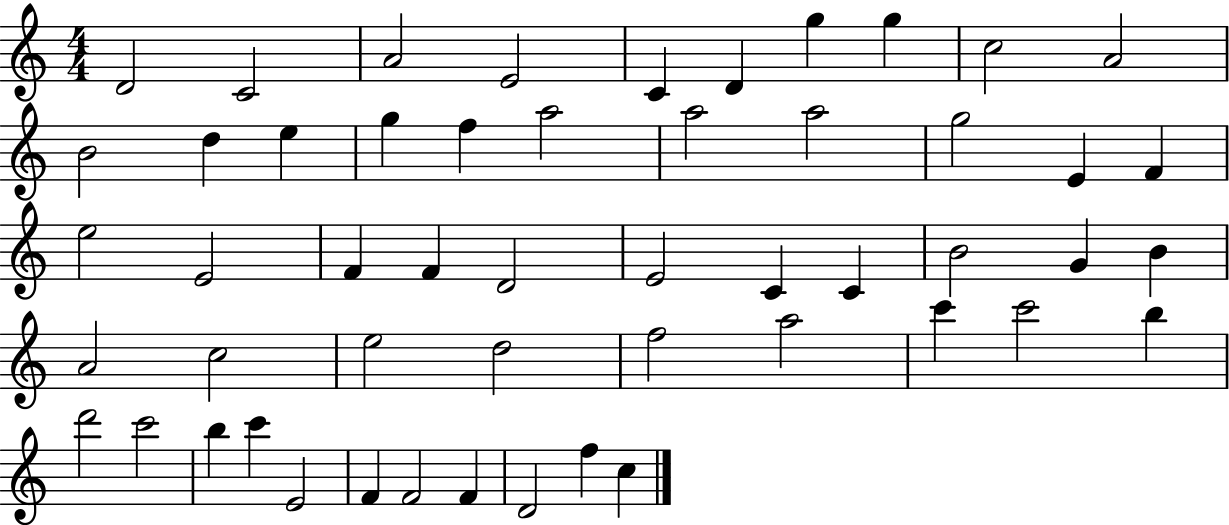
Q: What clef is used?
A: treble